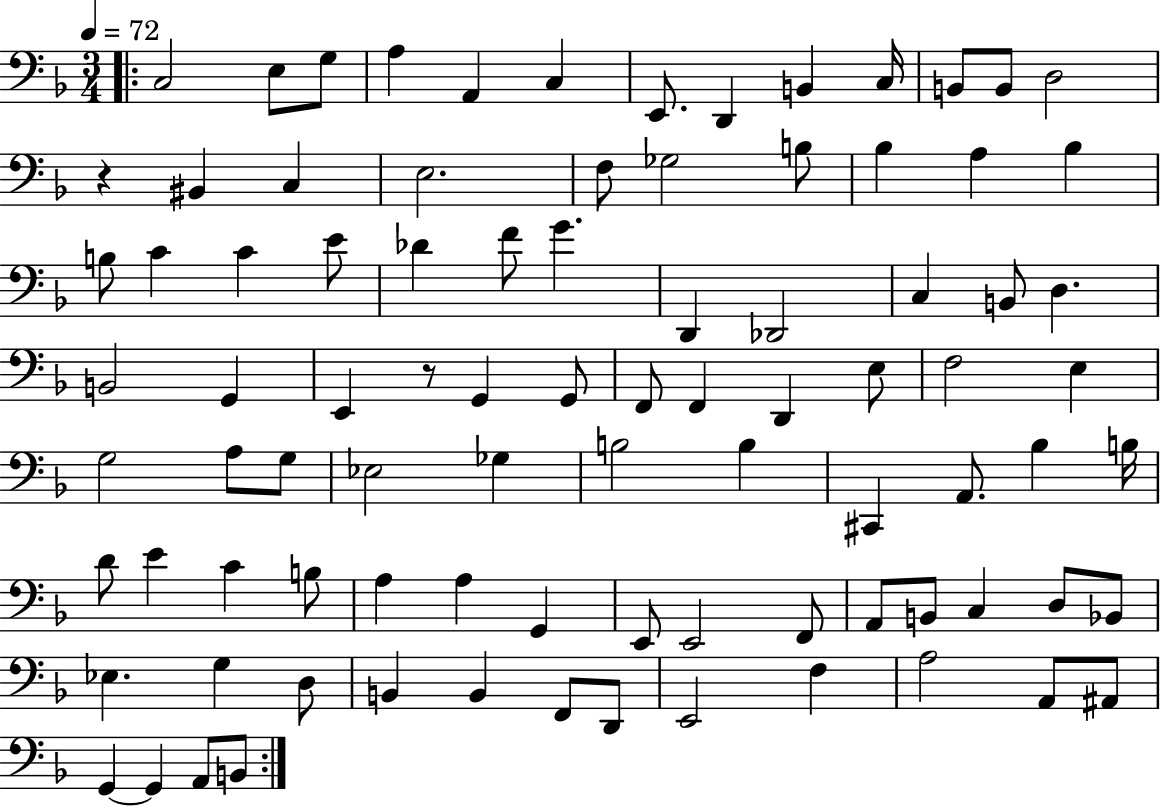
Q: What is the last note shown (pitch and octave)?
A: B2